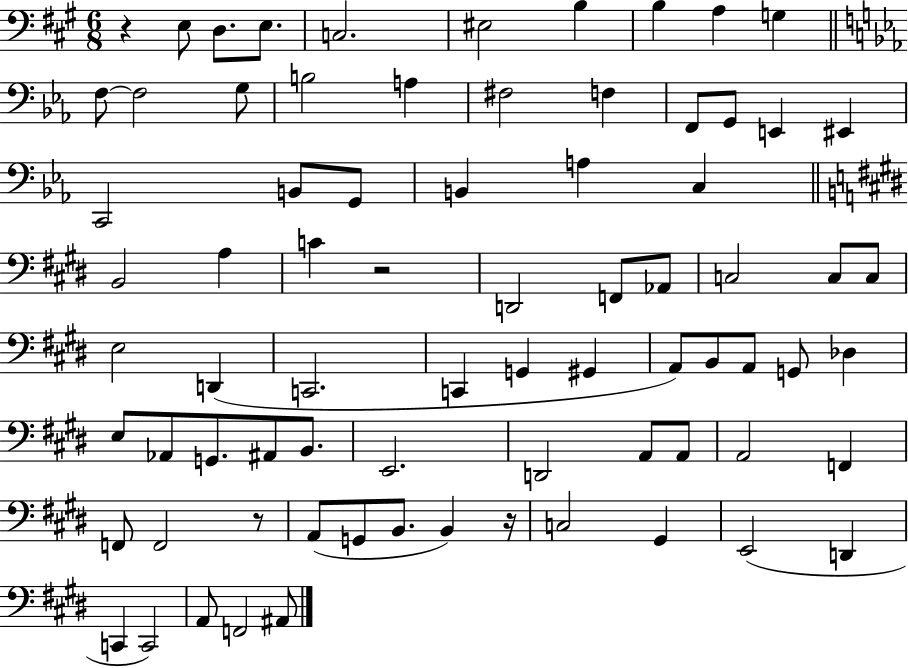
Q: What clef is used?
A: bass